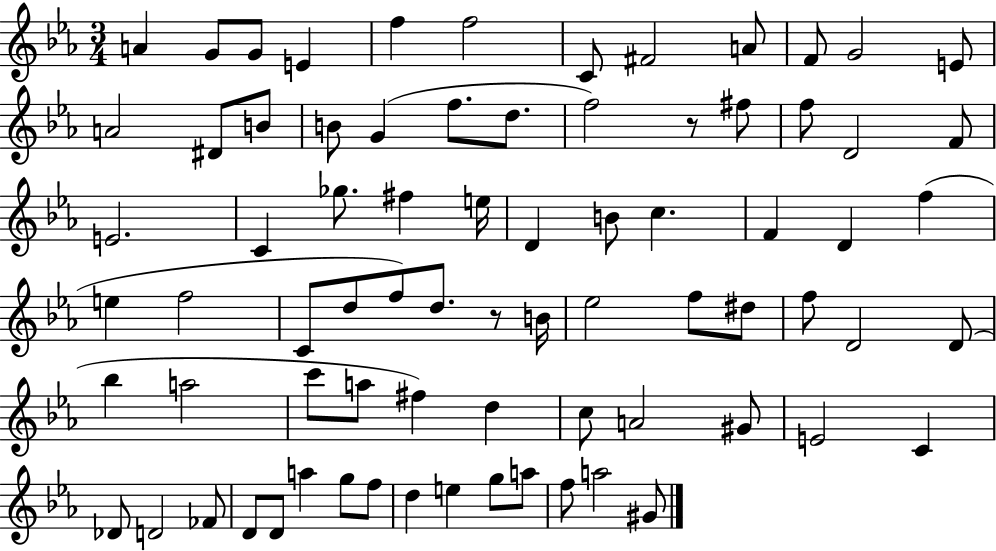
A4/q G4/e G4/e E4/q F5/q F5/h C4/e F#4/h A4/e F4/e G4/h E4/e A4/h D#4/e B4/e B4/e G4/q F5/e. D5/e. F5/h R/e F#5/e F5/e D4/h F4/e E4/h. C4/q Gb5/e. F#5/q E5/s D4/q B4/e C5/q. F4/q D4/q F5/q E5/q F5/h C4/e D5/e F5/e D5/e. R/e B4/s Eb5/h F5/e D#5/e F5/e D4/h D4/e Bb5/q A5/h C6/e A5/e F#5/q D5/q C5/e A4/h G#4/e E4/h C4/q Db4/e D4/h Fb4/e D4/e D4/e A5/q G5/e F5/e D5/q E5/q G5/e A5/e F5/e A5/h G#4/e